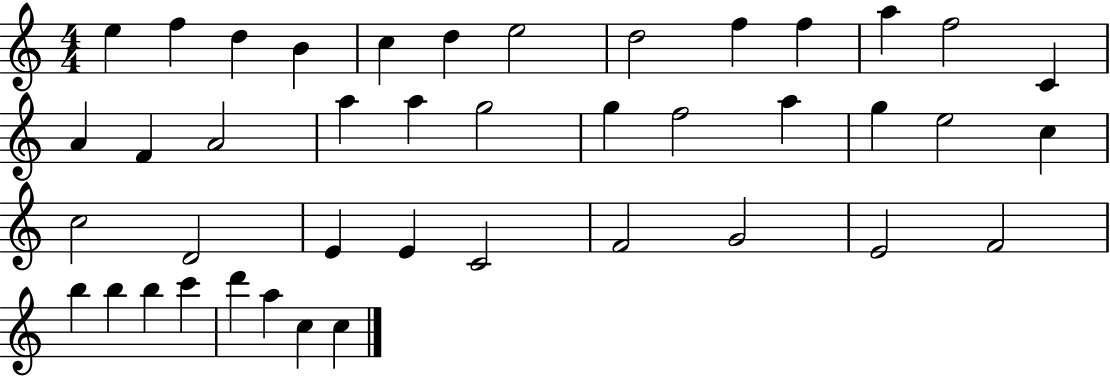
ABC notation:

X:1
T:
M:4/4
L:1/8
K:C
e2 f2 d2 B2 | c2 d2 e4 | d4 f2 f2 | a2 f4 C2 |
A2 F2 A4 | a2 a2 g4 | g2 f4 a2 | g2 e4 c2 |
c4 D4 | E2 E2 C4 | F4 G4 | E4 F4 |
b2 b2 b2 c'2 | d'2 a2 c2 c2 |]